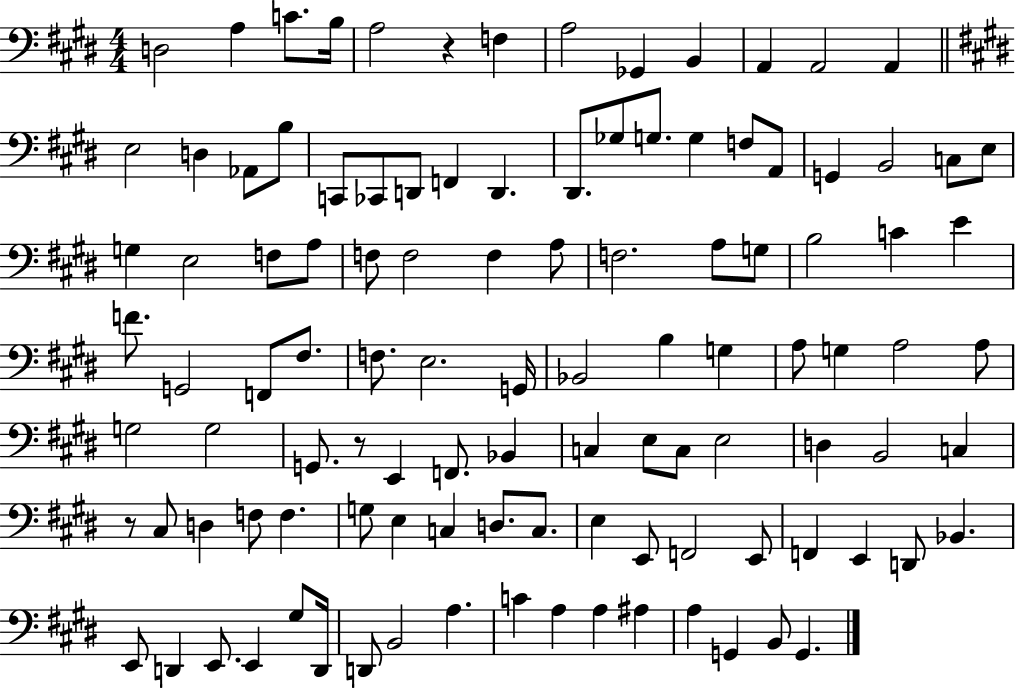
D3/h A3/q C4/e. B3/s A3/h R/q F3/q A3/h Gb2/q B2/q A2/q A2/h A2/q E3/h D3/q Ab2/e B3/e C2/e Cb2/e D2/e F2/q D2/q. D#2/e. Gb3/e G3/e. G3/q F3/e A2/e G2/q B2/h C3/e E3/e G3/q E3/h F3/e A3/e F3/e F3/h F3/q A3/e F3/h. A3/e G3/e B3/h C4/q E4/q F4/e. G2/h F2/e F#3/e. F3/e. E3/h. G2/s Bb2/h B3/q G3/q A3/e G3/q A3/h A3/e G3/h G3/h G2/e. R/e E2/q F2/e. Bb2/q C3/q E3/e C3/e E3/h D3/q B2/h C3/q R/e C#3/e D3/q F3/e F3/q. G3/e E3/q C3/q D3/e. C3/e. E3/q E2/e F2/h E2/e F2/q E2/q D2/e Bb2/q. E2/e D2/q E2/e. E2/q G#3/e D2/s D2/e B2/h A3/q. C4/q A3/q A3/q A#3/q A3/q G2/q B2/e G2/q.